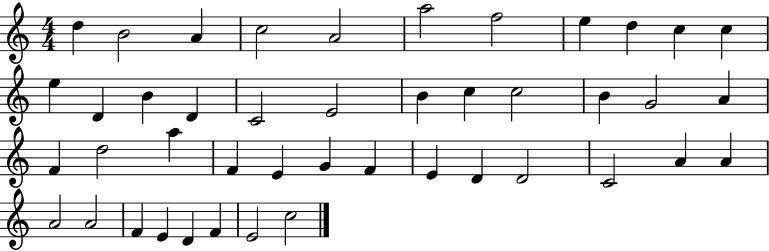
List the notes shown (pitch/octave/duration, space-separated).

D5/q B4/h A4/q C5/h A4/h A5/h F5/h E5/q D5/q C5/q C5/q E5/q D4/q B4/q D4/q C4/h E4/h B4/q C5/q C5/h B4/q G4/h A4/q F4/q D5/h A5/q F4/q E4/q G4/q F4/q E4/q D4/q D4/h C4/h A4/q A4/q A4/h A4/h F4/q E4/q D4/q F4/q E4/h C5/h